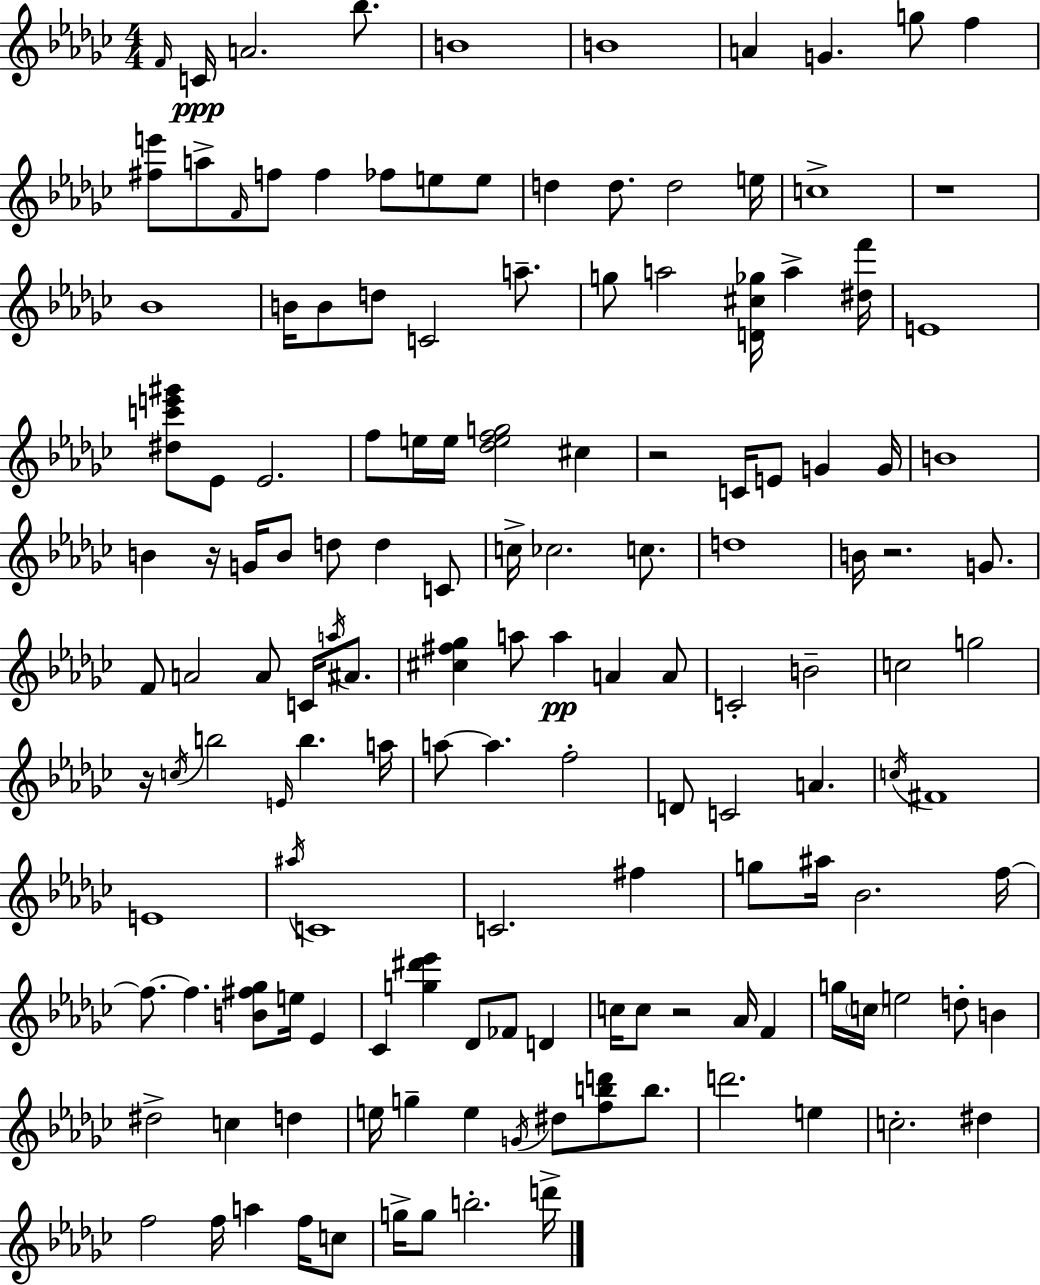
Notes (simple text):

{F4/s} C4/s A4/h. Bb5/e. B4/w B4/w A4/q G4/q. G5/e F5/q [F#5,E6]/e A5/e {F4/s} F5/e F5/q Fb5/e E5/e E5/e D5/q D5/e. D5/h E5/s C5/w R/w Bb4/w B4/s B4/e D5/e C4/h A5/e. G5/e A5/h [D4,C#5,Gb5]/s A5/q [D#5,F6]/s E4/w [D#5,C6,E6,G#6]/e Eb4/e Eb4/h. F5/e E5/s E5/s [Db5,E5,F5,G5]/h C#5/q R/h C4/s E4/e G4/q G4/s B4/w B4/q R/s G4/s B4/e D5/e D5/q C4/e C5/s Cb5/h. C5/e. D5/w B4/s R/h. G4/e. F4/e A4/h A4/e C4/s {A5/s} A#4/e. [C#5,F#5,Gb5]/q A5/e A5/q A4/q A4/e C4/h B4/h C5/h G5/h R/s {C5/s} B5/h {E4/s} B5/q. A5/s A5/e A5/q. F5/h D4/e C4/h A4/q. {C5/s} F#4/w E4/w {A#5/s} C4/w C4/h. F#5/q G5/e A#5/s Bb4/h. F5/s F5/e. F5/q. [B4,F#5,Gb5]/e E5/s Eb4/q Cb4/q [G5,D#6,Eb6]/q Db4/e Fb4/e D4/q C5/s C5/e R/h Ab4/s F4/q G5/s C5/s E5/h D5/e B4/q D#5/h C5/q D5/q E5/s G5/q E5/q {G4/s} D#5/e [F5,B5,D6]/e B5/e. D6/h. E5/q C5/h. D#5/q F5/h F5/s A5/q F5/s C5/e G5/s G5/e B5/h. D6/s